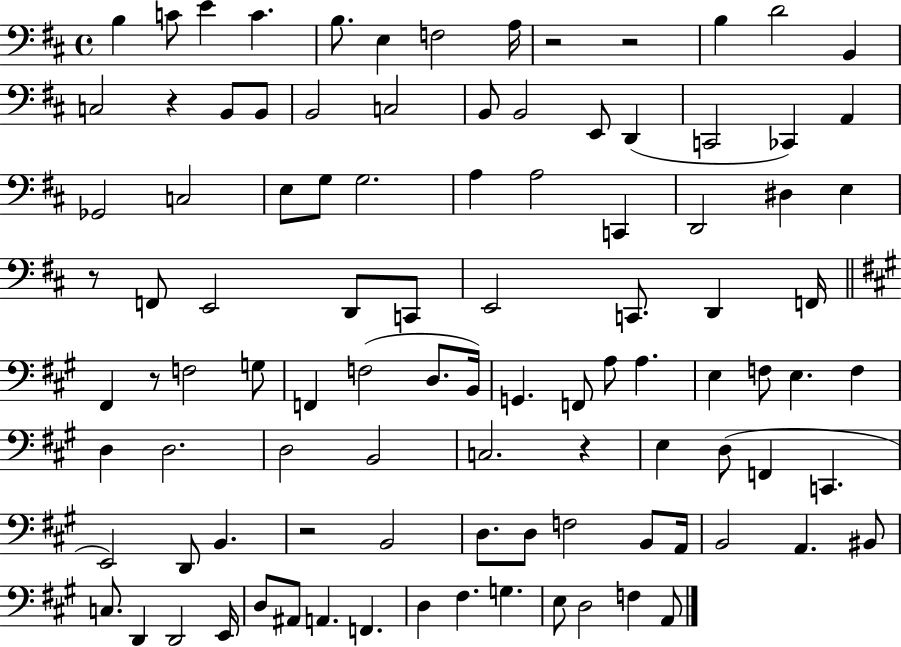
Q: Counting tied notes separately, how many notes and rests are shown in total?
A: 100